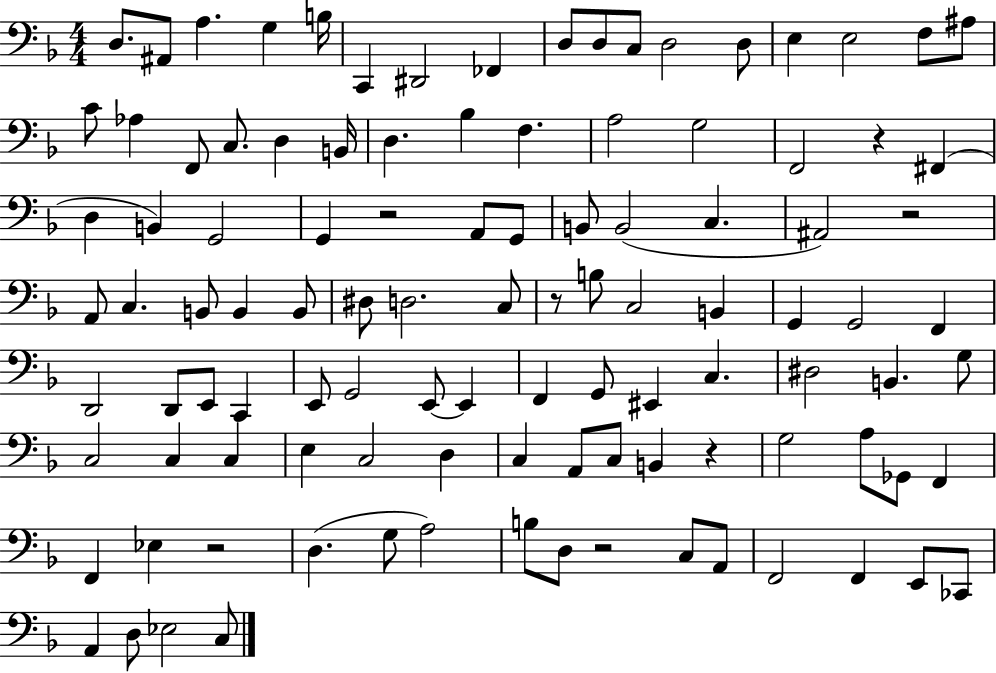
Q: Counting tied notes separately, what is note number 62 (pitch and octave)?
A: E2